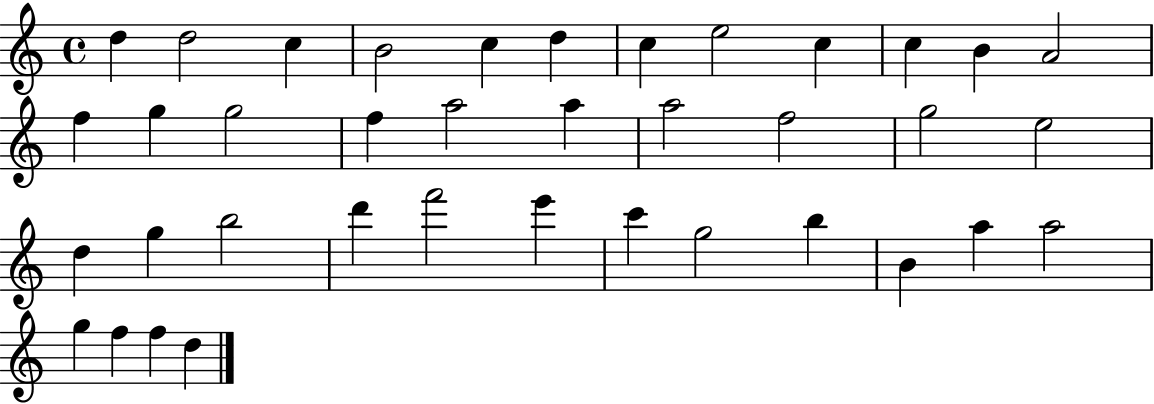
D5/q D5/h C5/q B4/h C5/q D5/q C5/q E5/h C5/q C5/q B4/q A4/h F5/q G5/q G5/h F5/q A5/h A5/q A5/h F5/h G5/h E5/h D5/q G5/q B5/h D6/q F6/h E6/q C6/q G5/h B5/q B4/q A5/q A5/h G5/q F5/q F5/q D5/q